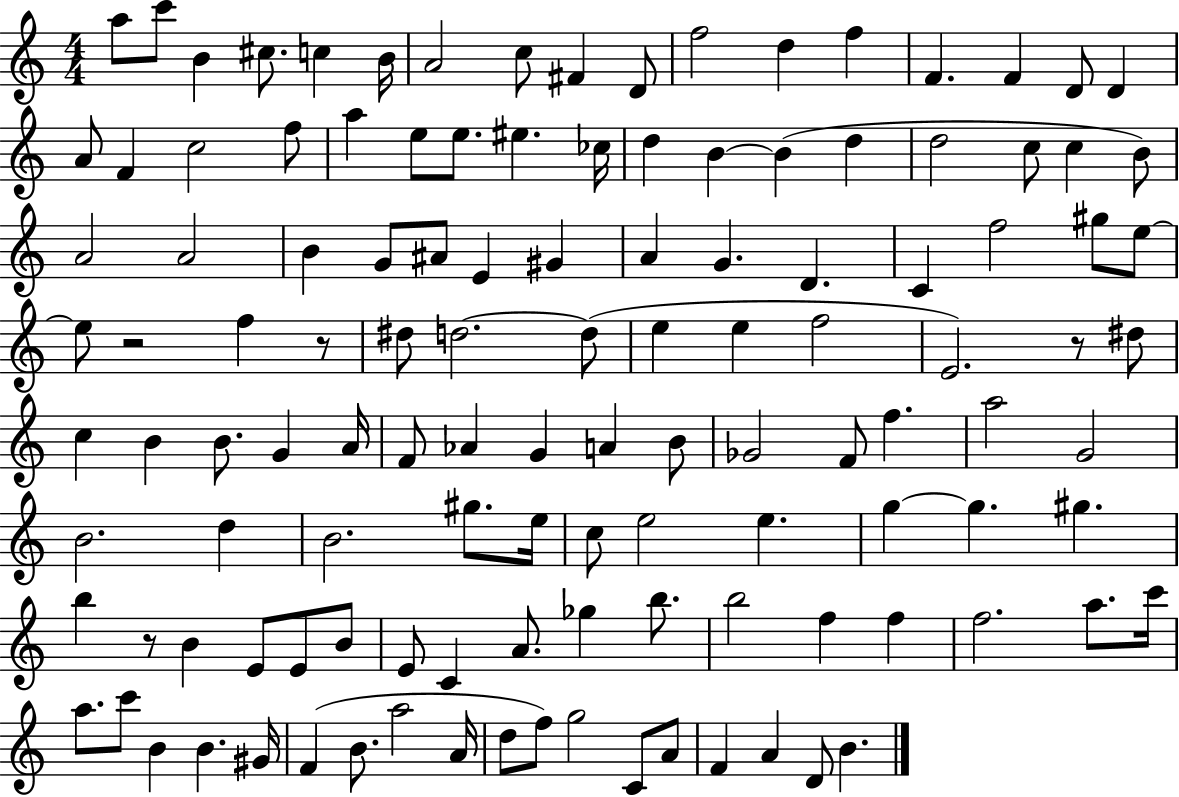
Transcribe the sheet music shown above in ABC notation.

X:1
T:
M:4/4
L:1/8
K:C
a c' B2 ^c3/2 =c2 B/2 | A4 c ^F2 D | f4 d2 f2 | F3 F2 D D2 |
A F2 c4 f | a2 e e3/2 ^e3 _c/2 | d2 B2- (B2 d2 | d4 c c2 B) |
A4 A4 | B2 G ^A E2 ^G2 | A2 G3 D3 | C2 f4 ^g e- |
e z4 f2 z | ^d =d6- (=d | e2 e2 f4 | E6) z ^d |
c2 B2 B3/2 G2 A/2 | F _A2 G2 =A2 B | _G4 F f3 | a4 G4 |
B6 d2 | B6 ^g3/2 e/2 | c e4 e3 | g2- g3 ^g3 |
b2 z B2 E E B | E C2 A3/2 _g2 b3/2 | b4 f2 f2 | f6 a3/2 c'/2 |
a3/2 c' B2 B3 ^G/2 | (F2 B3/2 a4 A/2 | d f) g4 C A | F2 A2 D B3 |]